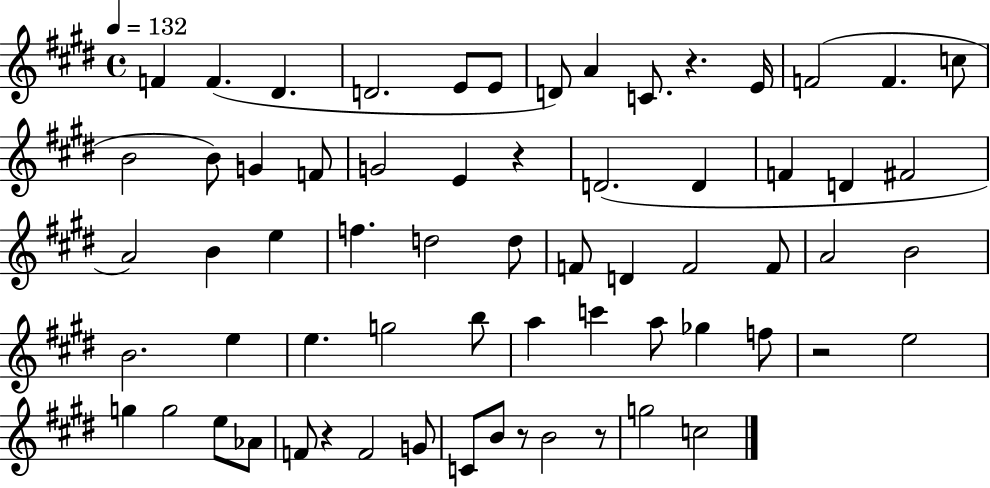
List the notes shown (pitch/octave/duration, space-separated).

F4/q F4/q. D#4/q. D4/h. E4/e E4/e D4/e A4/q C4/e. R/q. E4/s F4/h F4/q. C5/e B4/h B4/e G4/q F4/e G4/h E4/q R/q D4/h. D4/q F4/q D4/q F#4/h A4/h B4/q E5/q F5/q. D5/h D5/e F4/e D4/q F4/h F4/e A4/h B4/h B4/h. E5/q E5/q. G5/h B5/e A5/q C6/q A5/e Gb5/q F5/e R/h E5/h G5/q G5/h E5/e Ab4/e F4/e R/q F4/h G4/e C4/e B4/e R/e B4/h R/e G5/h C5/h